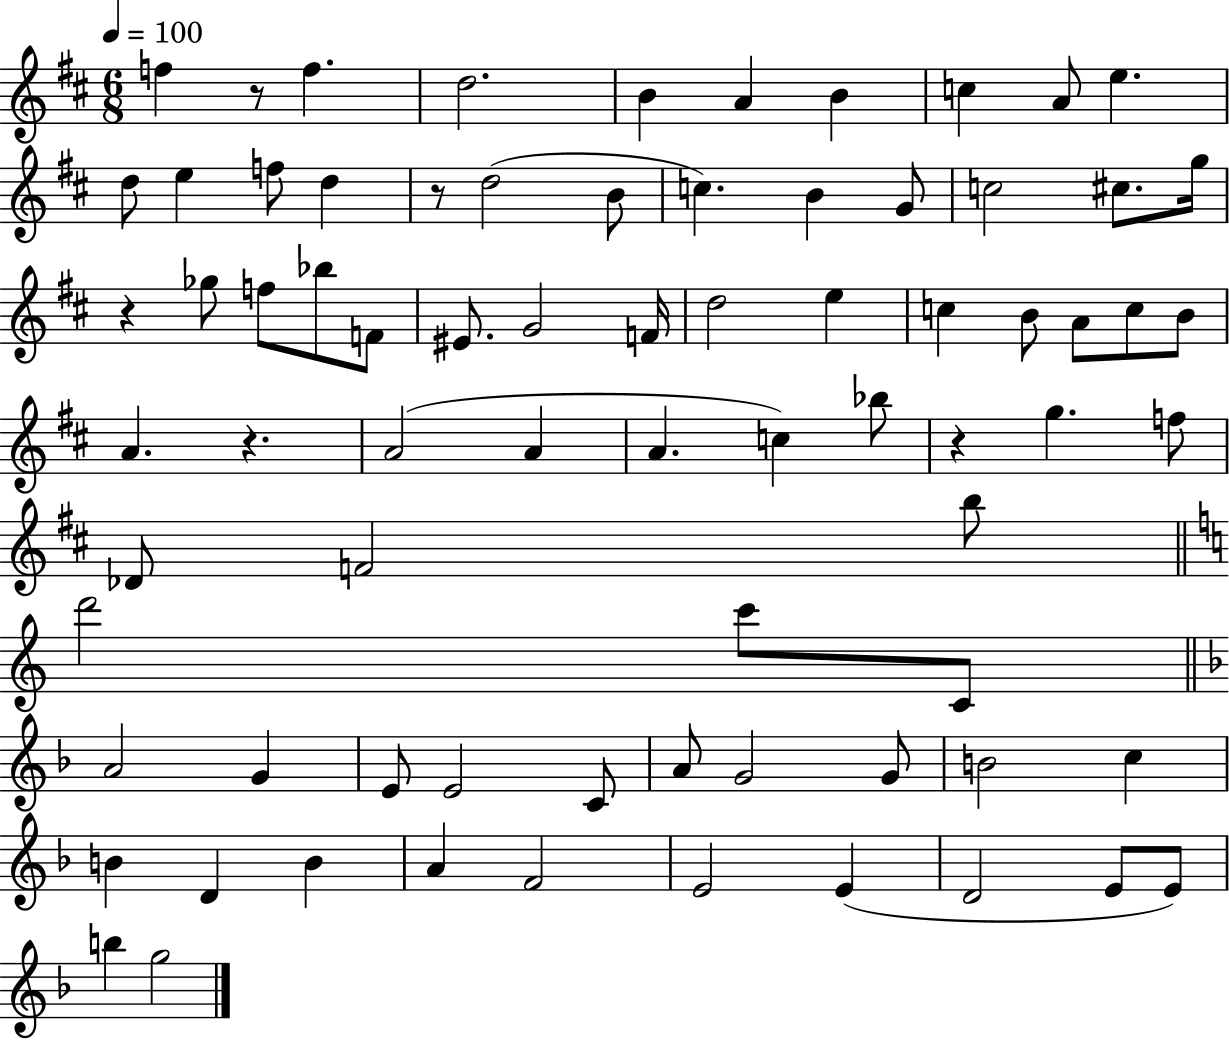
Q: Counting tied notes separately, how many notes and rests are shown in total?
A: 76